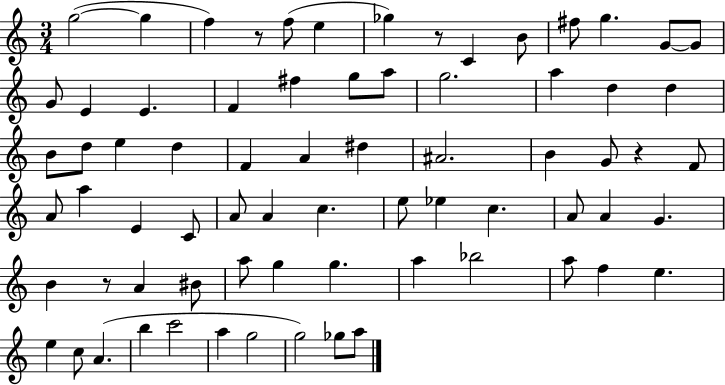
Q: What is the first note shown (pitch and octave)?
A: G5